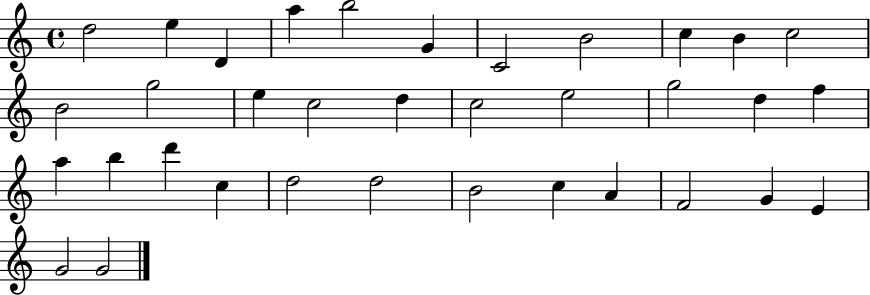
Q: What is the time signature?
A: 4/4